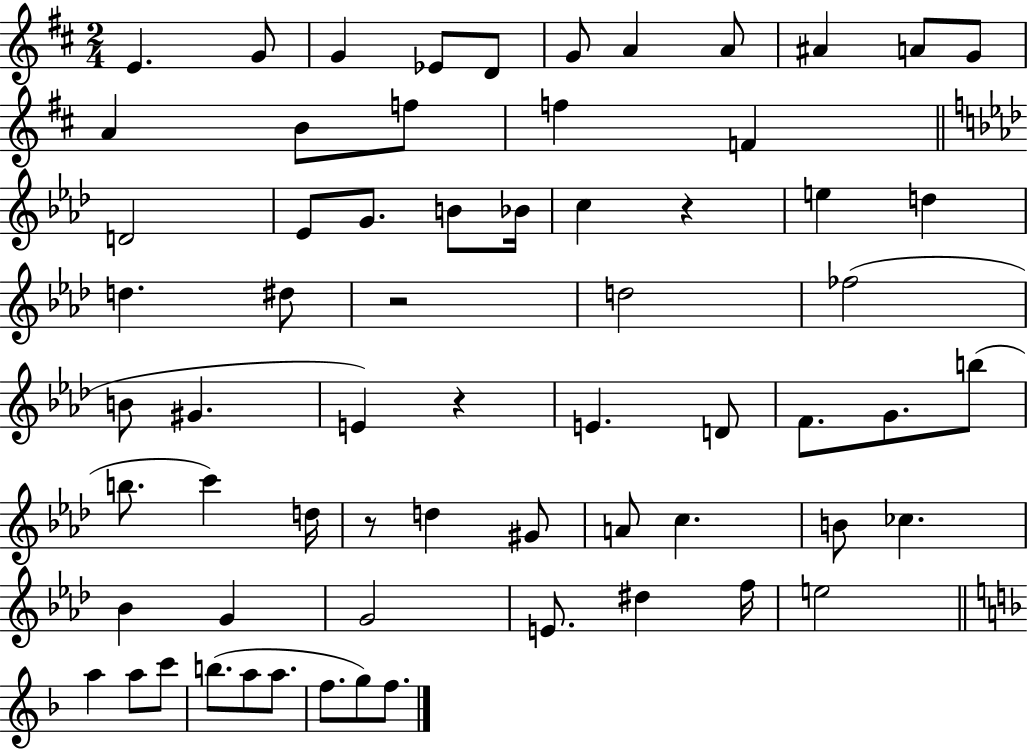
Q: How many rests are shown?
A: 4